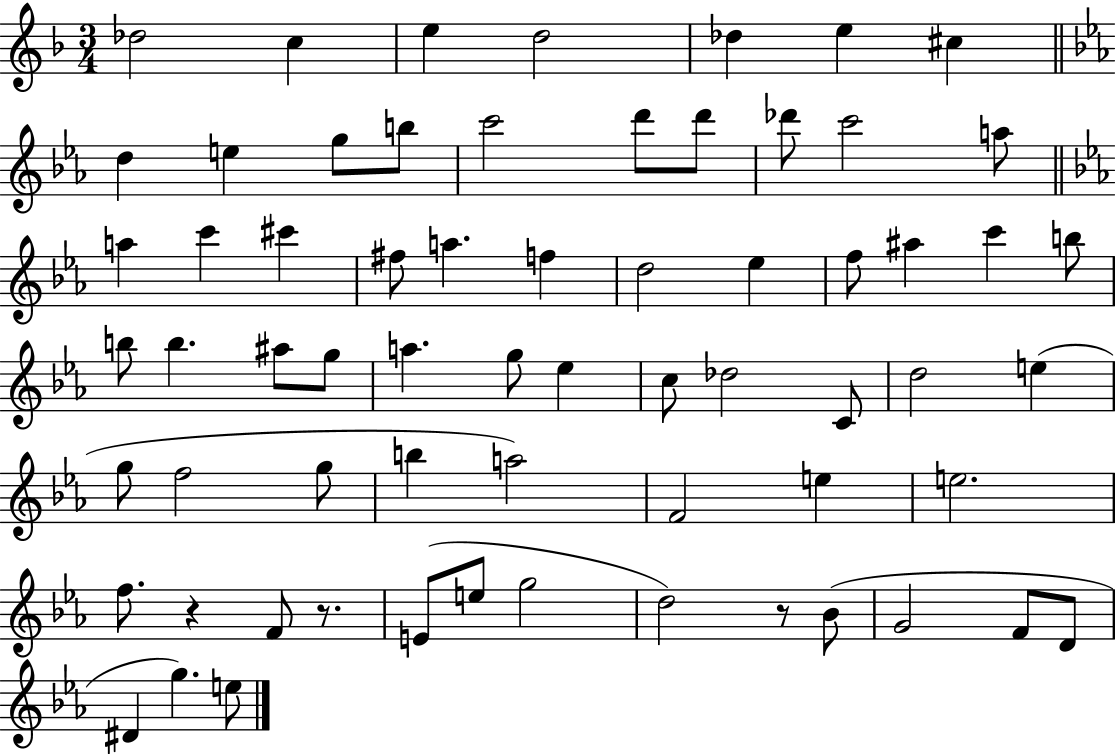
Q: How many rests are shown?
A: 3